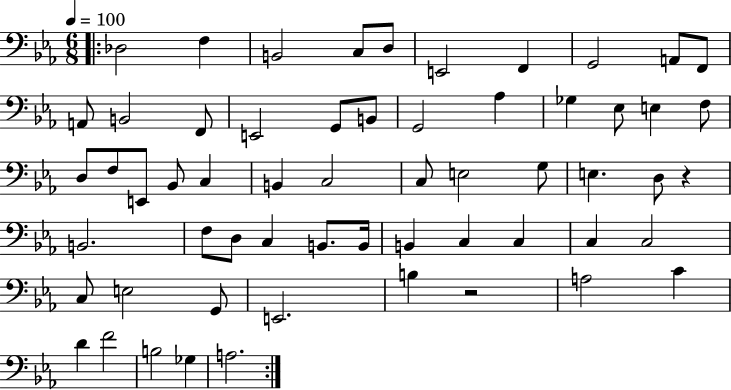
Db3/h F3/q B2/h C3/e D3/e E2/h F2/q G2/h A2/e F2/e A2/e B2/h F2/e E2/h G2/e B2/e G2/h Ab3/q Gb3/q Eb3/e E3/q F3/e D3/e F3/e E2/e Bb2/e C3/q B2/q C3/h C3/e E3/h G3/e E3/q. D3/e R/q B2/h. F3/e D3/e C3/q B2/e. B2/s B2/q C3/q C3/q C3/q C3/h C3/e E3/h G2/e E2/h. B3/q R/h A3/h C4/q D4/q F4/h B3/h Gb3/q A3/h.